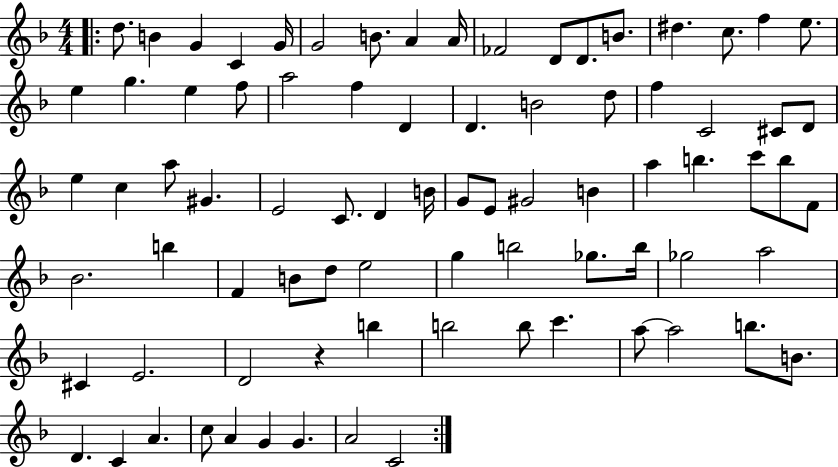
D5/e. B4/q G4/q C4/q G4/s G4/h B4/e. A4/q A4/s Fb4/h D4/e D4/e. B4/e. D#5/q. C5/e. F5/q E5/e. E5/q G5/q. E5/q F5/e A5/h F5/q D4/q D4/q. B4/h D5/e F5/q C4/h C#4/e D4/e E5/q C5/q A5/e G#4/q. E4/h C4/e. D4/q B4/s G4/e E4/e G#4/h B4/q A5/q B5/q. C6/e B5/e F4/e Bb4/h. B5/q F4/q B4/e D5/e E5/h G5/q B5/h Gb5/e. B5/s Gb5/h A5/h C#4/q E4/h. D4/h R/q B5/q B5/h B5/e C6/q. A5/e A5/h B5/e. B4/e. D4/q. C4/q A4/q. C5/e A4/q G4/q G4/q. A4/h C4/h